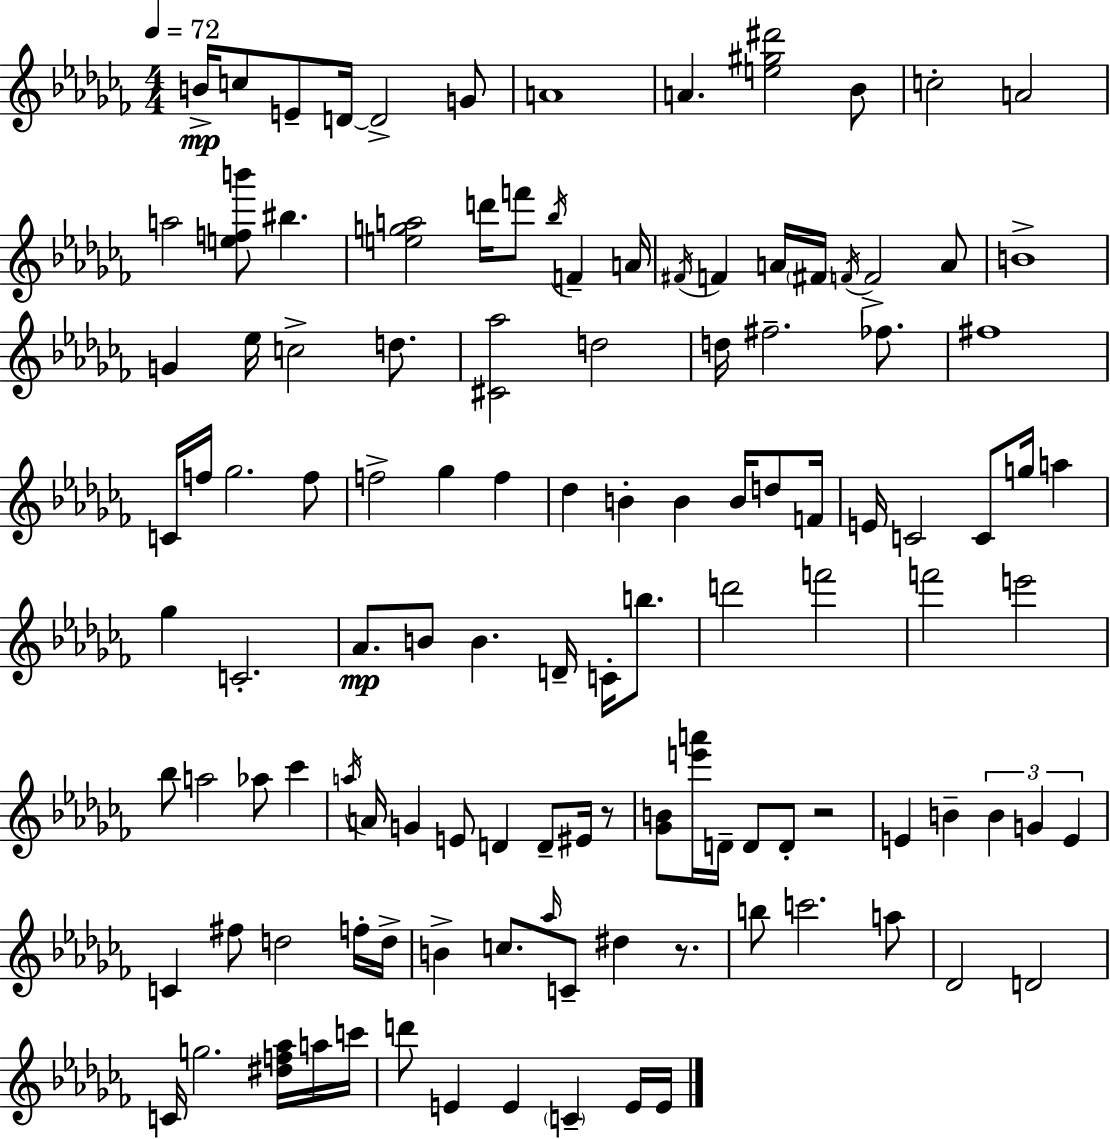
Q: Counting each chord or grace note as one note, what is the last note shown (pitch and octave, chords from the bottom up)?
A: E4